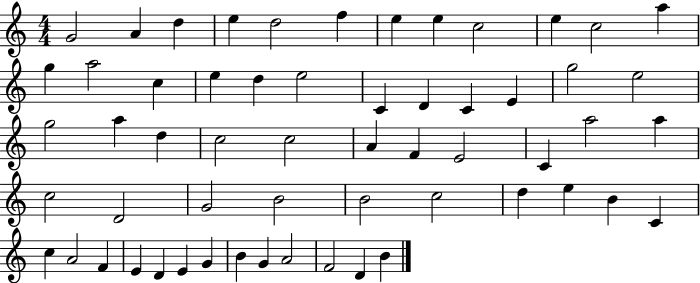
G4/h A4/q D5/q E5/q D5/h F5/q E5/q E5/q C5/h E5/q C5/h A5/q G5/q A5/h C5/q E5/q D5/q E5/h C4/q D4/q C4/q E4/q G5/h E5/h G5/h A5/q D5/q C5/h C5/h A4/q F4/q E4/h C4/q A5/h A5/q C5/h D4/h G4/h B4/h B4/h C5/h D5/q E5/q B4/q C4/q C5/q A4/h F4/q E4/q D4/q E4/q G4/q B4/q G4/q A4/h F4/h D4/q B4/q